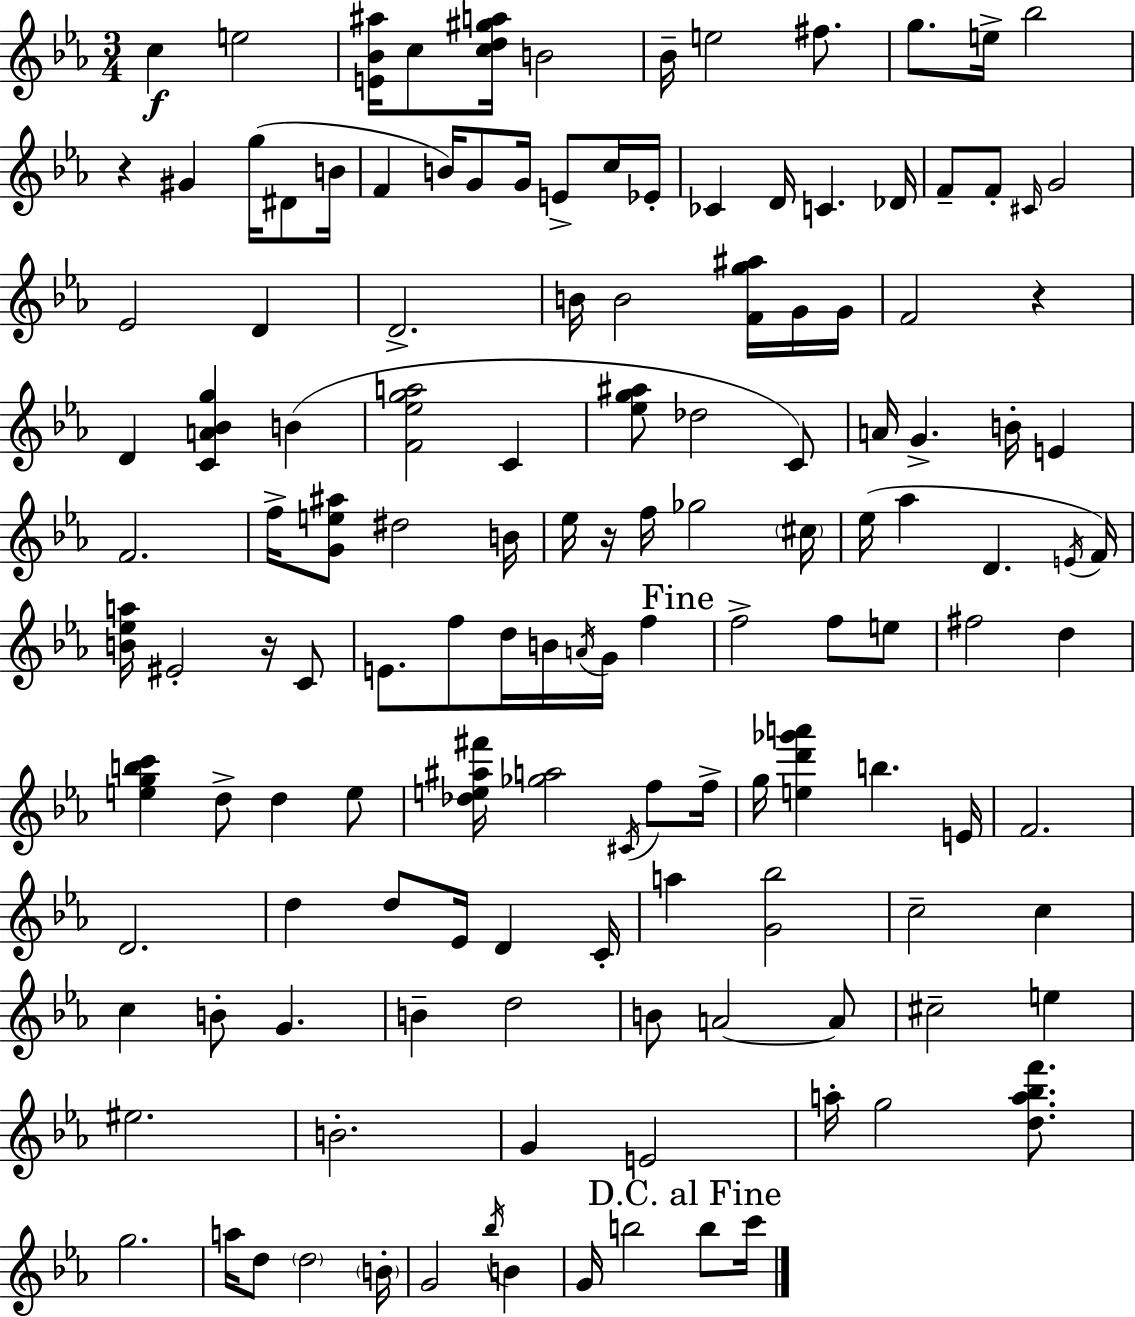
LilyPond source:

{
  \clef treble
  \numericTimeSignature
  \time 3/4
  \key c \minor
  c''4\f e''2 | <e' bes' ais''>16 c''8 <c'' d'' gis'' a''>16 b'2 | bes'16-- e''2 fis''8. | g''8. e''16-> bes''2 | \break r4 gis'4 g''16( dis'8 b'16 | f'4 b'16) g'8 g'16 e'8-> c''16 ees'16-. | ces'4 d'16 c'4. des'16 | f'8-- f'8-. \grace { cis'16 } g'2 | \break ees'2 d'4 | d'2.-> | b'16 b'2 <f' g'' ais''>16 g'16 g'16 | f'2 r4 | \break d'4 <c' a' bes' g''>4 b'4( | <f' ees'' g'' a''>2 c'4 | <ees'' g'' ais''>8 des''2 c'8) | a'16 g'4.-> b'16-. e'4 | \break f'2. | f''16-> <g' e'' ais''>8 dis''2 b'16 | ees''16 r16 f''16 ges''2 \parenthesize cis''16 | ees''16( aes''4 d'4. \acciaccatura { e'16 }) f'16 | \break <b' ees'' a''>16 eis'2-. r16 c'8 | e'8. f''8 d''16 b'16 \acciaccatura { a'16 } g'16 f''4 | \once \override Score.RehearsalMark.break-visibility = #begin-of-line-invisible \once \override Score.RehearsalMark.self-alignment-X = #RIGHT \mark "Fine" f''2-> f''8 e''8 | fis''2 d''4 | \break <e'' g'' b'' c'''>4 d''8-> d''4 e''8 | <des'' e'' ais'' fis'''>16 <ges'' a''>2 \acciaccatura { cis'16 } f''8 f''16-> | g''16 <e'' d''' ges''' a'''>4 b''4. e'16 | f'2. | \break d'2. | d''4 d''8 ees'16 d'4 c'16-. | a''4 <g' bes''>2 | c''2-- c''4 | \break c''4 b'8-. g'4. | b'4-- d''2 | b'8 a'2~ a'8 | cis''2-- e''4 | \break eis''2. | b'2.-. | g'4 e'2 | a''16-. g''2 <d'' a'' bes'' f'''>8. | \break g''2. | a''16 d''8 \parenthesize d''2 \parenthesize b'16-. | g'2 \acciaccatura { bes''16 } b'4 | g'16 b''2 b''8 c'''16 | \break \once \override Score.RehearsalMark.break-visibility = #begin-of-line-invisible \once \override Score.RehearsalMark.self-alignment-X = #RIGHT \mark "D.C. al Fine" \bar "|."
}